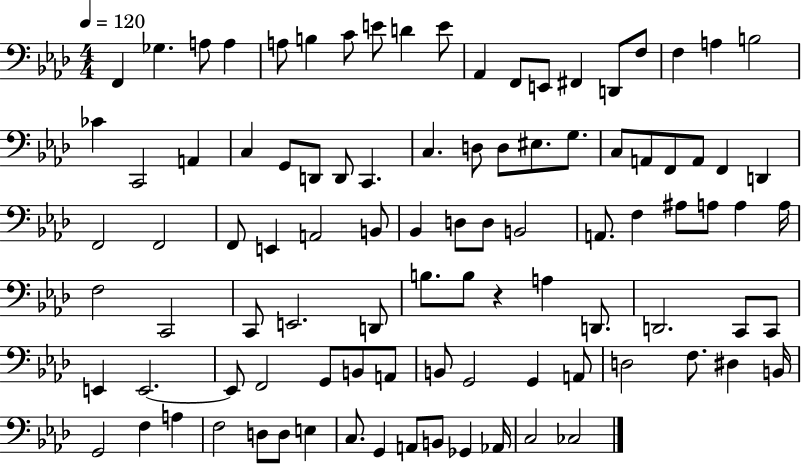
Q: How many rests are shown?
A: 1